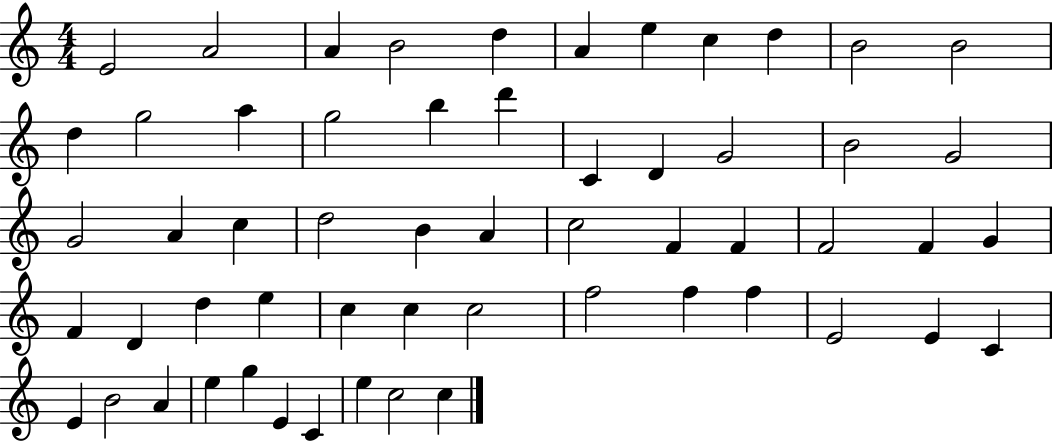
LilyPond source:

{
  \clef treble
  \numericTimeSignature
  \time 4/4
  \key c \major
  e'2 a'2 | a'4 b'2 d''4 | a'4 e''4 c''4 d''4 | b'2 b'2 | \break d''4 g''2 a''4 | g''2 b''4 d'''4 | c'4 d'4 g'2 | b'2 g'2 | \break g'2 a'4 c''4 | d''2 b'4 a'4 | c''2 f'4 f'4 | f'2 f'4 g'4 | \break f'4 d'4 d''4 e''4 | c''4 c''4 c''2 | f''2 f''4 f''4 | e'2 e'4 c'4 | \break e'4 b'2 a'4 | e''4 g''4 e'4 c'4 | e''4 c''2 c''4 | \bar "|."
}